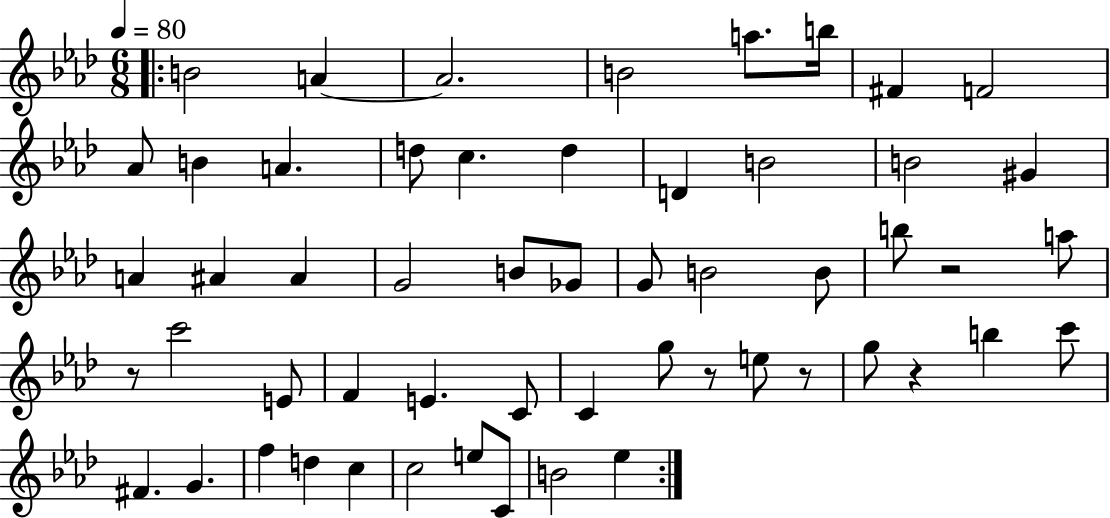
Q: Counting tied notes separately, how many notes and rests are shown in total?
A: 55